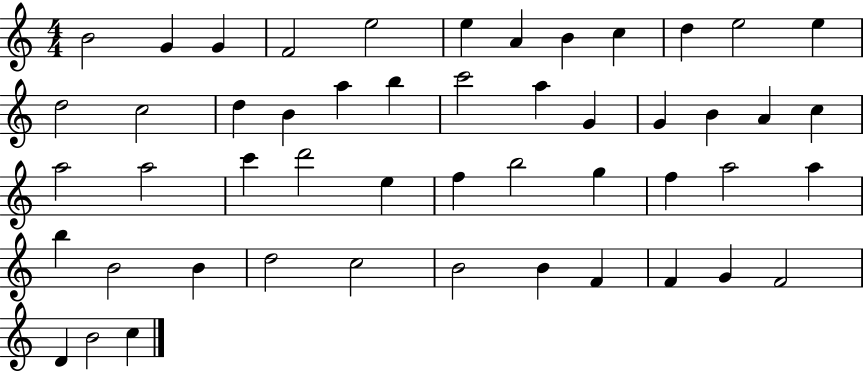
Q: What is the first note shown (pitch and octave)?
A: B4